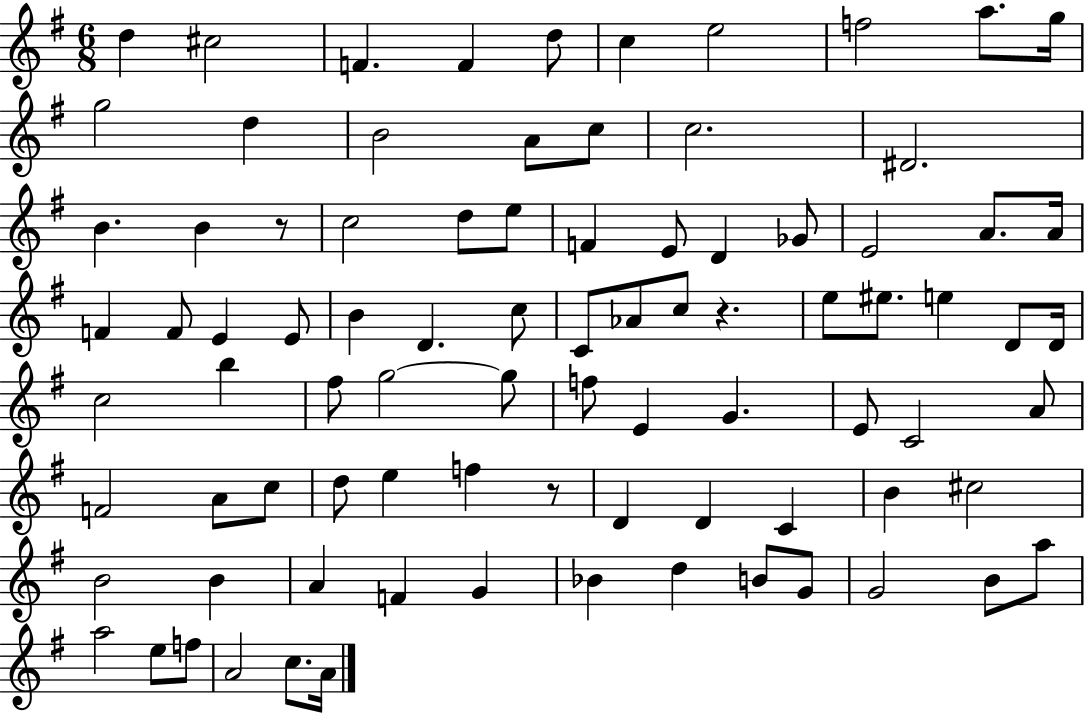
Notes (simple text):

D5/q C#5/h F4/q. F4/q D5/e C5/q E5/h F5/h A5/e. G5/s G5/h D5/q B4/h A4/e C5/e C5/h. D#4/h. B4/q. B4/q R/e C5/h D5/e E5/e F4/q E4/e D4/q Gb4/e E4/h A4/e. A4/s F4/q F4/e E4/q E4/e B4/q D4/q. C5/e C4/e Ab4/e C5/e R/q. E5/e E#5/e. E5/q D4/e D4/s C5/h B5/q F#5/e G5/h G5/e F5/e E4/q G4/q. E4/e C4/h A4/e F4/h A4/e C5/e D5/e E5/q F5/q R/e D4/q D4/q C4/q B4/q C#5/h B4/h B4/q A4/q F4/q G4/q Bb4/q D5/q B4/e G4/e G4/h B4/e A5/e A5/h E5/e F5/e A4/h C5/e. A4/s